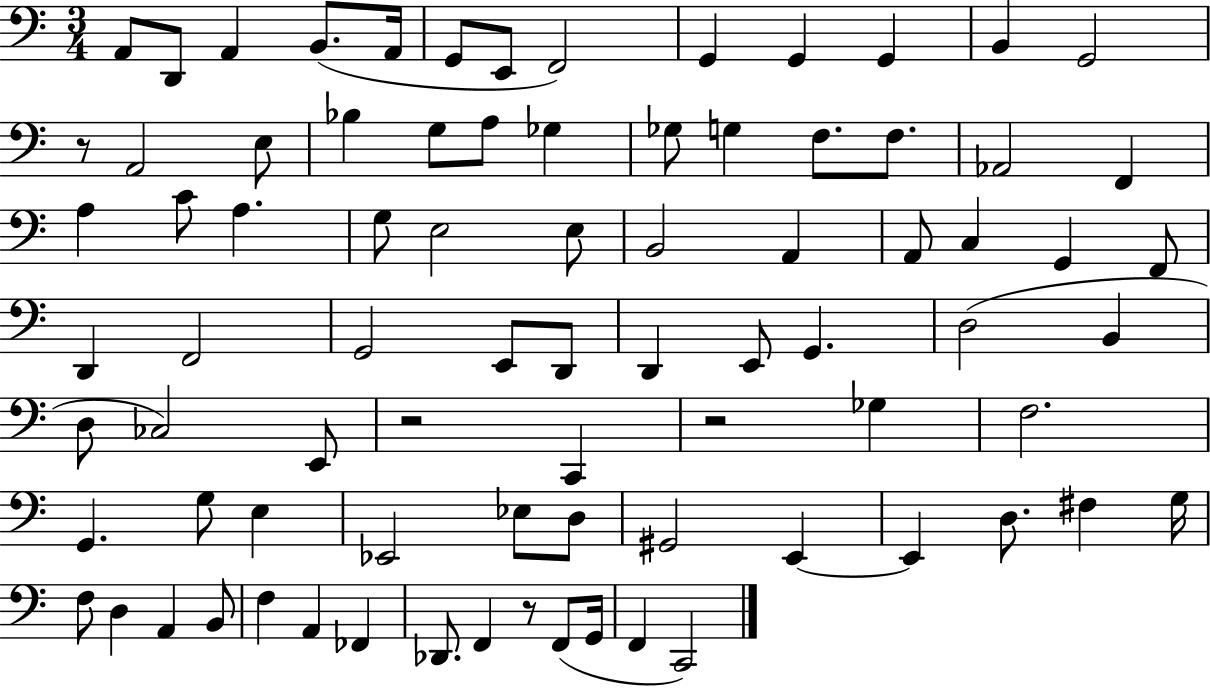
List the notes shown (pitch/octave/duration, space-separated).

A2/e D2/e A2/q B2/e. A2/s G2/e E2/e F2/h G2/q G2/q G2/q B2/q G2/h R/e A2/h E3/e Bb3/q G3/e A3/e Gb3/q Gb3/e G3/q F3/e. F3/e. Ab2/h F2/q A3/q C4/e A3/q. G3/e E3/h E3/e B2/h A2/q A2/e C3/q G2/q F2/e D2/q F2/h G2/h E2/e D2/e D2/q E2/e G2/q. D3/h B2/q D3/e Cb3/h E2/e R/h C2/q R/h Gb3/q F3/h. G2/q. G3/e E3/q Eb2/h Eb3/e D3/e G#2/h E2/q E2/q D3/e. F#3/q G3/s F3/e D3/q A2/q B2/e F3/q A2/q Fb2/q Db2/e. F2/q R/e F2/e G2/s F2/q C2/h